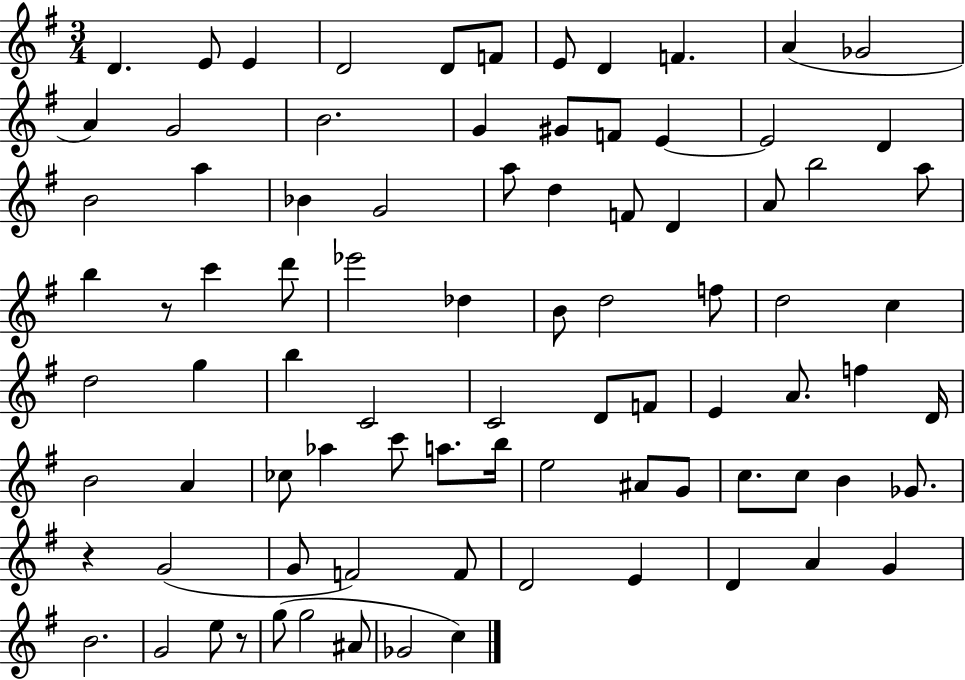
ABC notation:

X:1
T:
M:3/4
L:1/8
K:G
D3 E E2 | D4 D =F | E D2 =F3 | (A2 _G4 |
A2) G4 | B6 | G2 ^G =F E2- | E4 D2 |
B4 a2 | _B2 G4 | a d2 =F D2 | A b4 a |
b2 z c'2 d' | _e'4 _d2 | B d4 =f | d4 c2 |
d4 g2 | b2 C4 | C4 D =F | E2 A3/2 =f2 D/2 |
B4 A2 | _c _a2 =c' =a3/2 b/2 | e4 ^A G | c3/2 c B2 _G3/2 |
z2 (G4 | G =F4) =F | D4 E2 | D2 A2 G2 |
B6 | G4 e z | (g g4 ^A | _G4 c2) |]